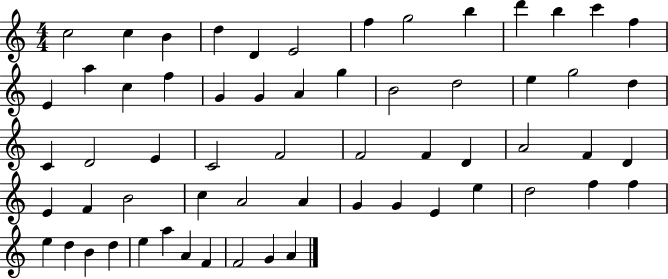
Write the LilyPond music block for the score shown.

{
  \clef treble
  \numericTimeSignature
  \time 4/4
  \key c \major
  c''2 c''4 b'4 | d''4 d'4 e'2 | f''4 g''2 b''4 | d'''4 b''4 c'''4 f''4 | \break e'4 a''4 c''4 f''4 | g'4 g'4 a'4 g''4 | b'2 d''2 | e''4 g''2 d''4 | \break c'4 d'2 e'4 | c'2 f'2 | f'2 f'4 d'4 | a'2 f'4 d'4 | \break e'4 f'4 b'2 | c''4 a'2 a'4 | g'4 g'4 e'4 e''4 | d''2 f''4 f''4 | \break e''4 d''4 b'4 d''4 | e''4 a''4 a'4 f'4 | f'2 g'4 a'4 | \bar "|."
}